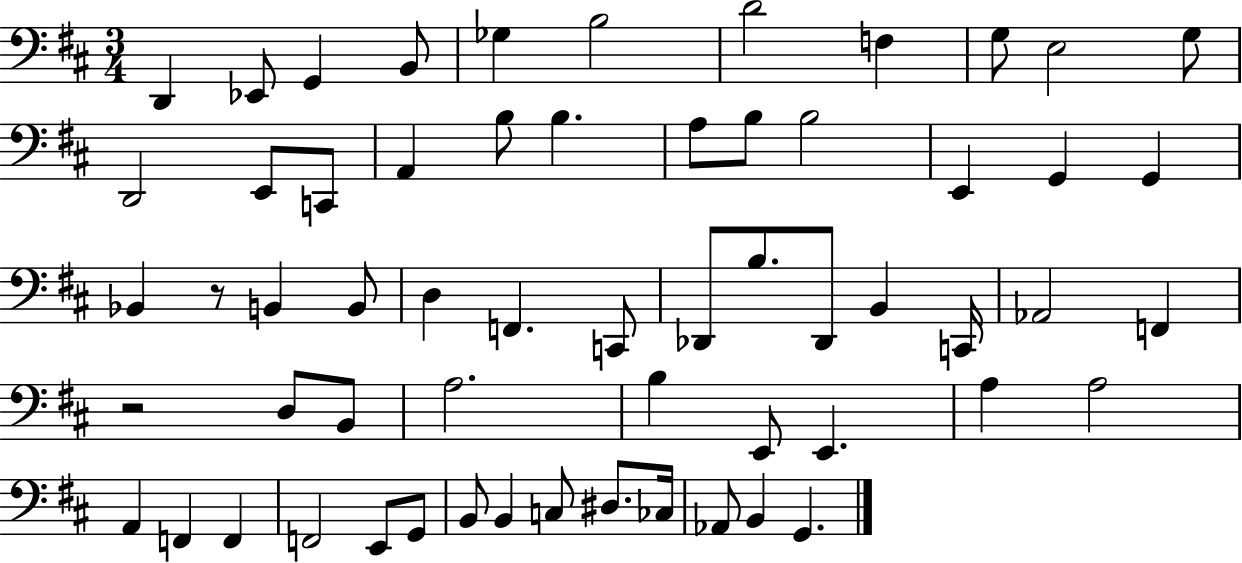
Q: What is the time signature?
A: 3/4